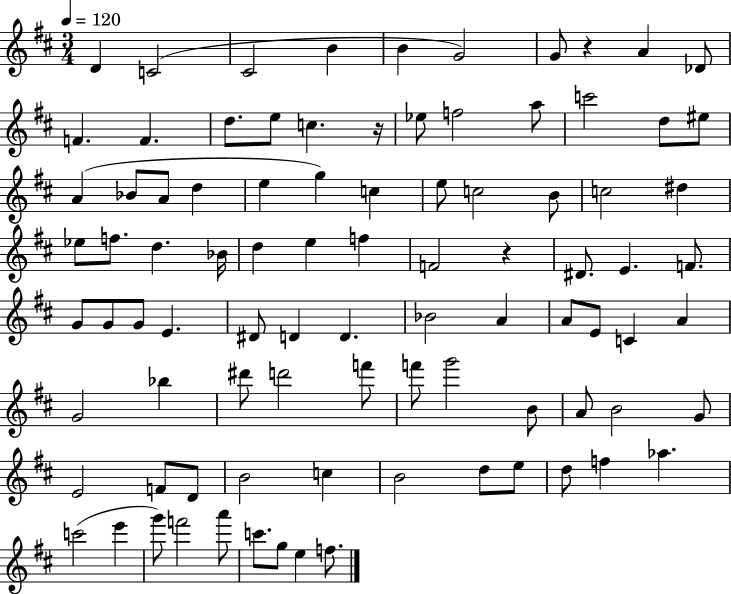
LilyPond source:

{
  \clef treble
  \numericTimeSignature
  \time 3/4
  \key d \major
  \tempo 4 = 120
  d'4 c'2( | cis'2 b'4 | b'4 g'2) | g'8 r4 a'4 des'8 | \break f'4. f'4. | d''8. e''8 c''4. r16 | ees''8 f''2 a''8 | c'''2 d''8 eis''8 | \break a'4( bes'8 a'8 d''4 | e''4 g''4) c''4 | e''8 c''2 b'8 | c''2 dis''4 | \break ees''8 f''8. d''4. bes'16 | d''4 e''4 f''4 | f'2 r4 | dis'8. e'4. f'8. | \break g'8 g'8 g'8 e'4. | dis'8 d'4 d'4. | bes'2 a'4 | a'8 e'8 c'4 a'4 | \break g'2 bes''4 | dis'''8 d'''2 f'''8 | f'''8 g'''2 b'8 | a'8 b'2 g'8 | \break e'2 f'8 d'8 | b'2 c''4 | b'2 d''8 e''8 | d''8 f''4 aes''4. | \break c'''2( e'''4 | g'''8) f'''2 a'''8 | c'''8. g''8 e''4 f''8. | \bar "|."
}